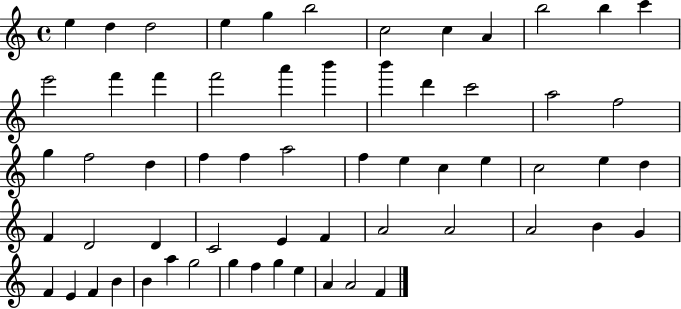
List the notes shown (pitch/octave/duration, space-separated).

E5/q D5/q D5/h E5/q G5/q B5/h C5/h C5/q A4/q B5/h B5/q C6/q E6/h F6/q F6/q F6/h A6/q B6/q B6/q D6/q C6/h A5/h F5/h G5/q F5/h D5/q F5/q F5/q A5/h F5/q E5/q C5/q E5/q C5/h E5/q D5/q F4/q D4/h D4/q C4/h E4/q F4/q A4/h A4/h A4/h B4/q G4/q F4/q E4/q F4/q B4/q B4/q A5/q G5/h G5/q F5/q G5/q E5/q A4/q A4/h F4/q